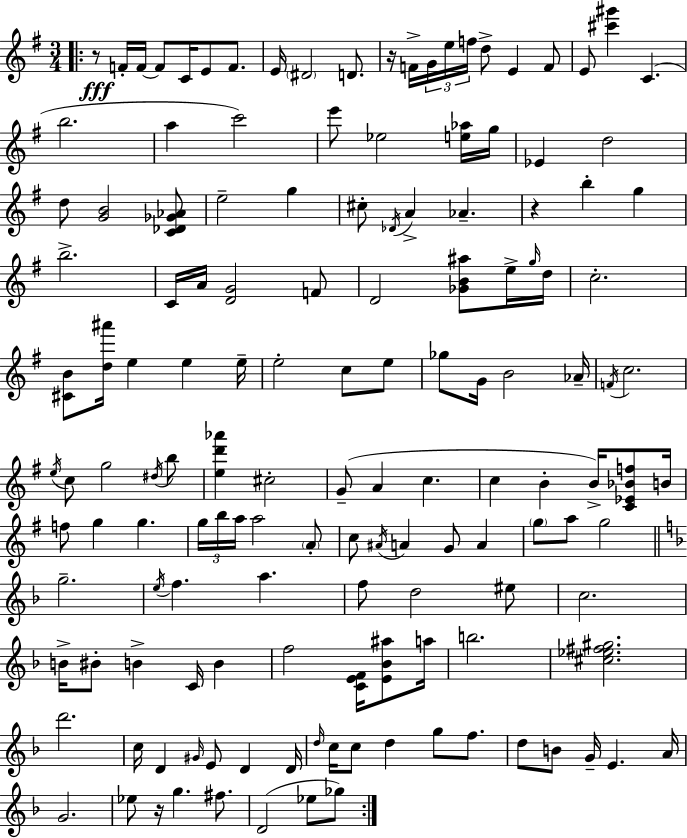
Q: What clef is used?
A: treble